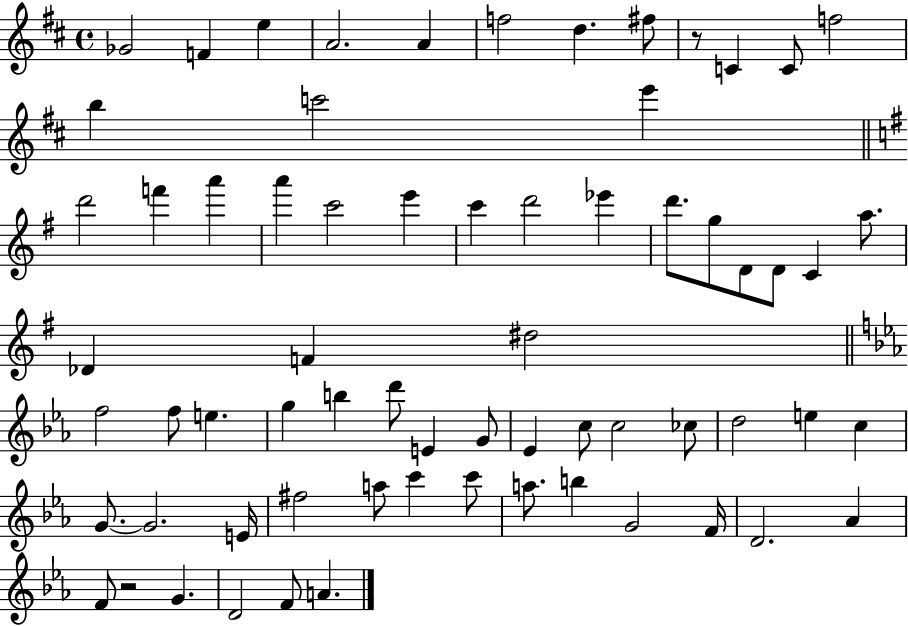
X:1
T:
M:C
L:1/8
K:D
_G4 =F2 e2 | A6 A2 | =f4 d3 ^f | z =C2 =C =f4 |
b2 =c'4 e'2 ||
K:Em
d'4 =f'2 a'2 | a'2 c'4 e'2 | c'2 d'4 _e'2 | d'3/2 g D D C2 a3/2 |
_D2 =F2 ^d4 ||
K:Eb
f4 f =e3 | g2 =b2 d' =E2 G | E2 c c4 _c | d4 =e2 c2 |
G3/2- G6 =E/2 | ^f4 =a c'2 c' | =a3/2 =b2 G4 F/2 | D6 A2 |
F z4 G3 | D4 F =A3 |]